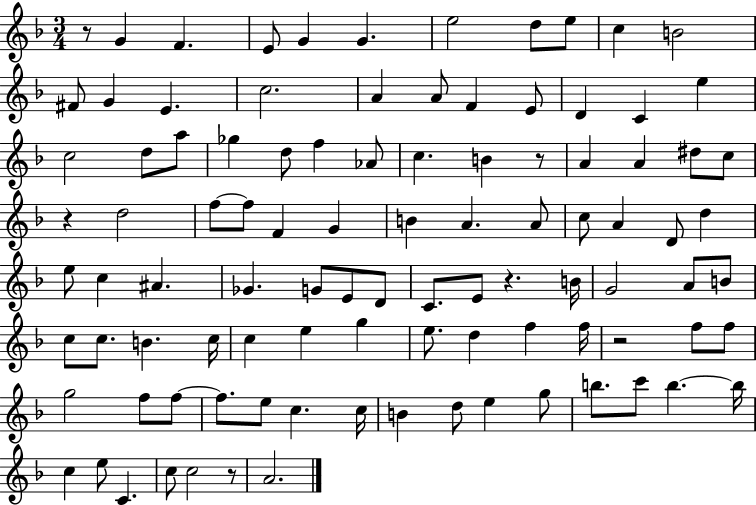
R/e G4/q F4/q. E4/e G4/q G4/q. E5/h D5/e E5/e C5/q B4/h F#4/e G4/q E4/q. C5/h. A4/q A4/e F4/q E4/e D4/q C4/q E5/q C5/h D5/e A5/e Gb5/q D5/e F5/q Ab4/e C5/q. B4/q R/e A4/q A4/q D#5/e C5/e R/q D5/h F5/e F5/e F4/q G4/q B4/q A4/q. A4/e C5/e A4/q D4/e D5/q E5/e C5/q A#4/q. Gb4/q. G4/e E4/e D4/e C4/e. E4/e R/q. B4/s G4/h A4/e B4/e C5/e C5/e. B4/q. C5/s C5/q E5/q G5/q E5/e. D5/q F5/q F5/s R/h F5/e F5/e G5/h F5/e F5/e F5/e. E5/e C5/q. C5/s B4/q D5/e E5/q G5/e B5/e. C6/e B5/q. B5/s C5/q E5/e C4/q. C5/e C5/h R/e A4/h.